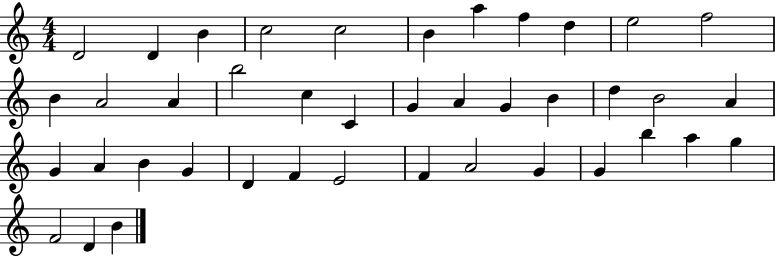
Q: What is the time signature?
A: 4/4